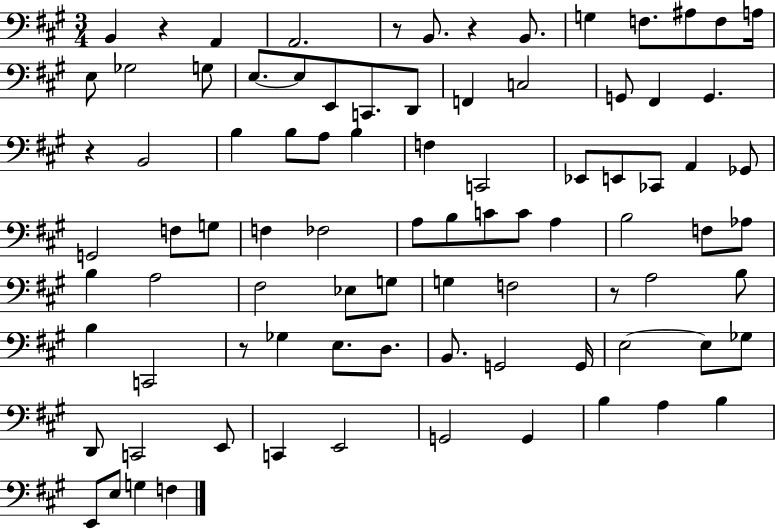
{
  \clef bass
  \numericTimeSignature
  \time 3/4
  \key a \major
  b,4 r4 a,4 | a,2. | r8 b,8. r4 b,8. | g4 f8. ais8 f8 a16 | \break e8 ges2 g8 | e8.~ e8 e,8 c,8. d,8 | f,4 c2 | g,8 fis,4 g,4. | \break r4 b,2 | b4 b8 a8 b4 | f4 c,2 | ees,8 e,8 ces,8 a,4 ges,8 | \break g,2 f8 g8 | f4 fes2 | a8 b8 c'8 c'8 a4 | b2 f8 aes8 | \break b4 a2 | fis2 ees8 g8 | g4 f2 | r8 a2 b8 | \break b4 c,2 | r8 ges4 e8. d8. | b,8. g,2 g,16 | e2~ e8 ges8 | \break d,8 c,2 e,8 | c,4 e,2 | g,2 g,4 | b4 a4 b4 | \break e,8 e8 g4 f4 | \bar "|."
}